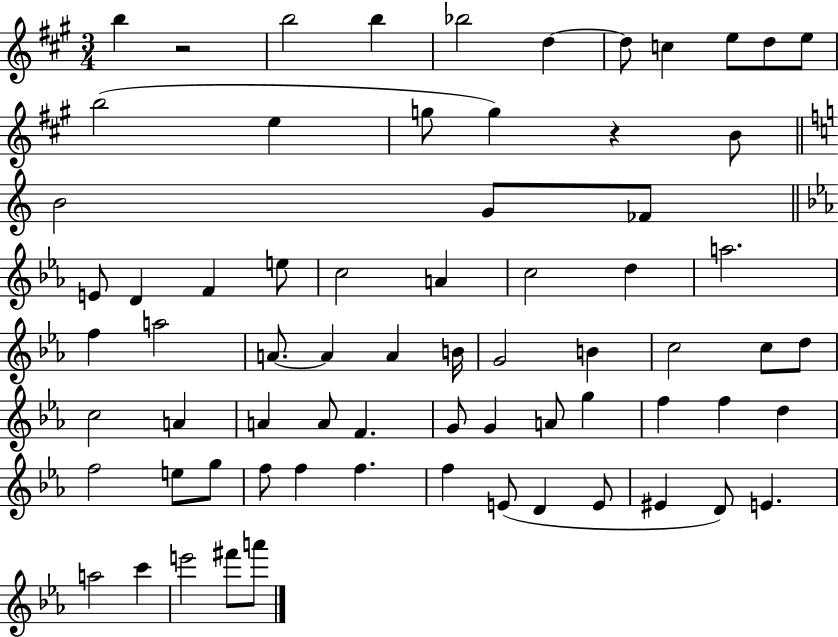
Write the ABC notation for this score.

X:1
T:
M:3/4
L:1/8
K:A
b2 z4 | b4 b2 | _b4 d2- | d =c2 e d e |
(b4 e2 | =g =g2) z2 B ||
K:C
B4 G _F ||
K:Eb
=E D2 F2 =e | c4 =A2 | c4 d2 | =a6 |
f2 =a4 | =A3/2- =A2 =A2 =B/2 | G4 =B2 | c4 c d |
c4 =A2 | =A2 =A F3 | G G2 =A g2 | f2 f2 d2 |
f4 =e g | f f2 f3 | f2 (=E D2 =E | ^E2 D) =E3 |
=a4 c'2 | =e'4 ^f' =a' |]